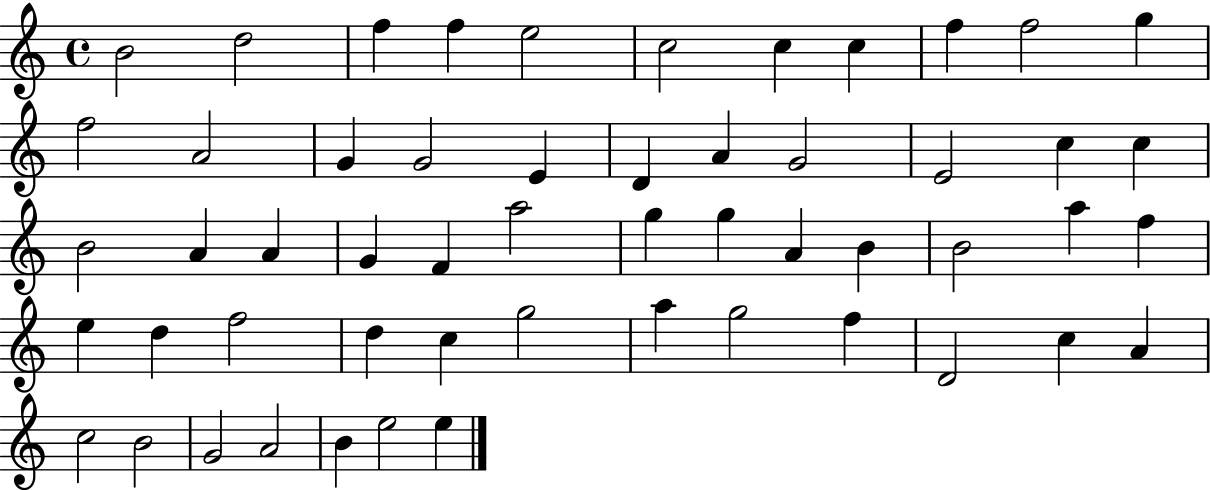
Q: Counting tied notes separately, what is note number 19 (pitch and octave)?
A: G4